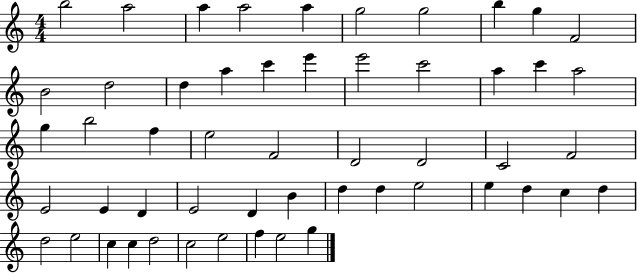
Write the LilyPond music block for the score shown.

{
  \clef treble
  \numericTimeSignature
  \time 4/4
  \key c \major
  b''2 a''2 | a''4 a''2 a''4 | g''2 g''2 | b''4 g''4 f'2 | \break b'2 d''2 | d''4 a''4 c'''4 e'''4 | e'''2 c'''2 | a''4 c'''4 a''2 | \break g''4 b''2 f''4 | e''2 f'2 | d'2 d'2 | c'2 f'2 | \break e'2 e'4 d'4 | e'2 d'4 b'4 | d''4 d''4 e''2 | e''4 d''4 c''4 d''4 | \break d''2 e''2 | c''4 c''4 d''2 | c''2 e''2 | f''4 e''2 g''4 | \break \bar "|."
}